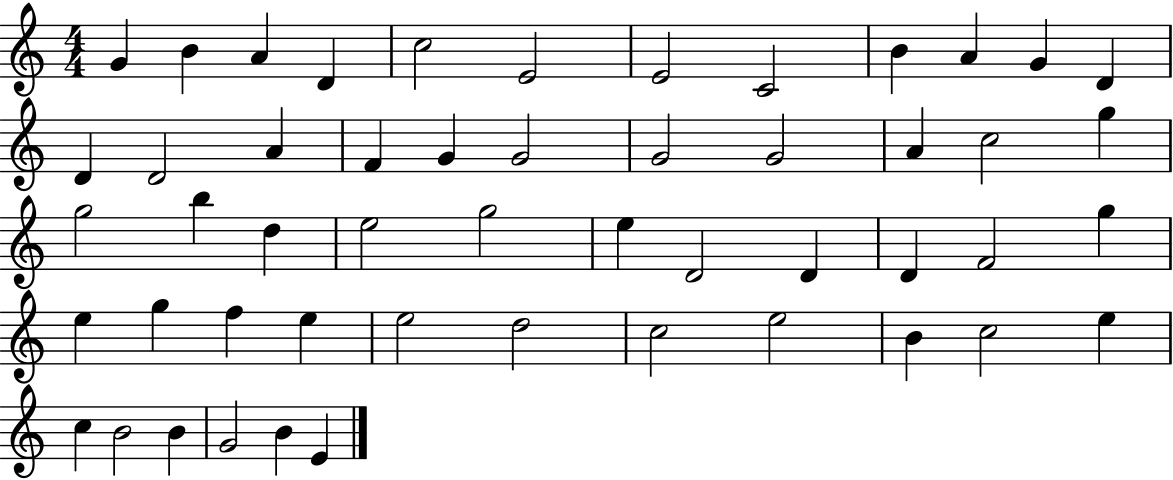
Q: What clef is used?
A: treble